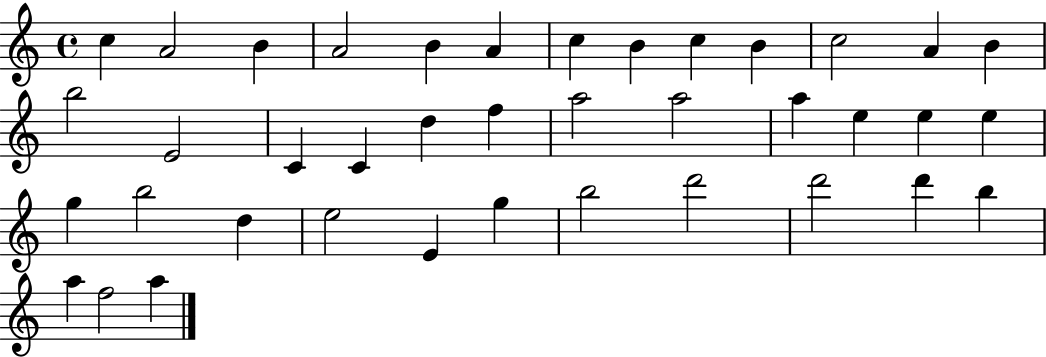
C5/q A4/h B4/q A4/h B4/q A4/q C5/q B4/q C5/q B4/q C5/h A4/q B4/q B5/h E4/h C4/q C4/q D5/q F5/q A5/h A5/h A5/q E5/q E5/q E5/q G5/q B5/h D5/q E5/h E4/q G5/q B5/h D6/h D6/h D6/q B5/q A5/q F5/h A5/q